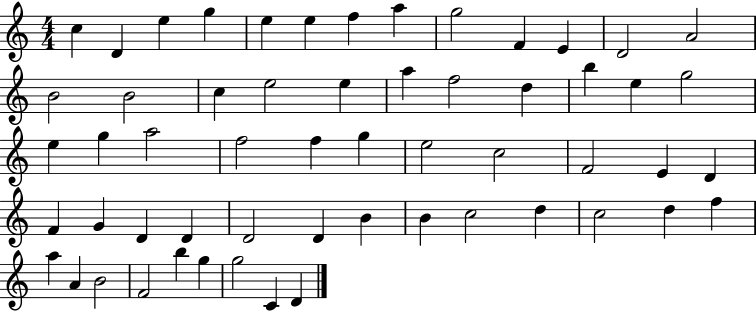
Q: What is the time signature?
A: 4/4